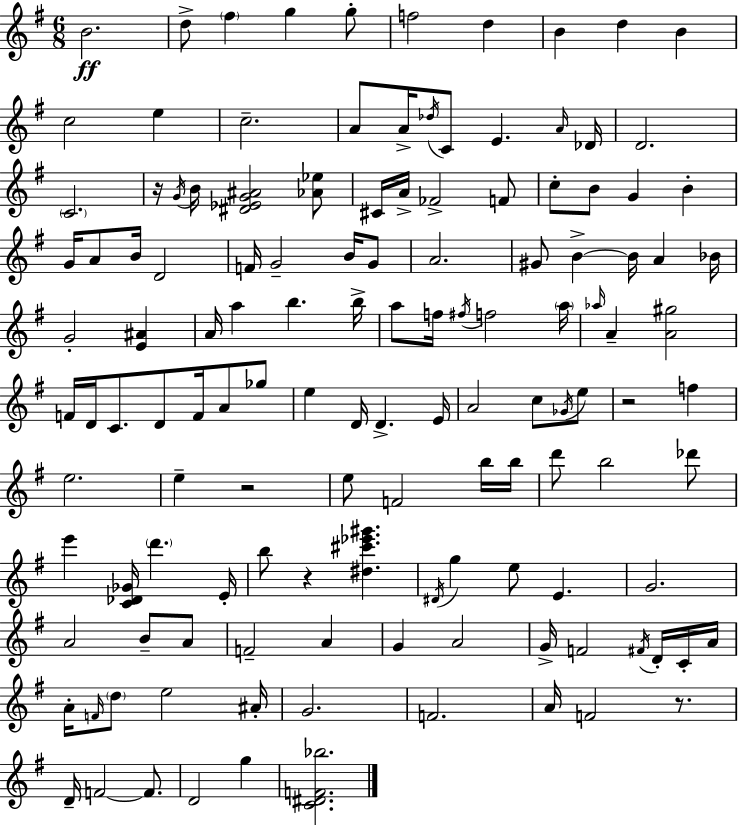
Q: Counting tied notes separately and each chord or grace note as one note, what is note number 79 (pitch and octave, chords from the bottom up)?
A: E5